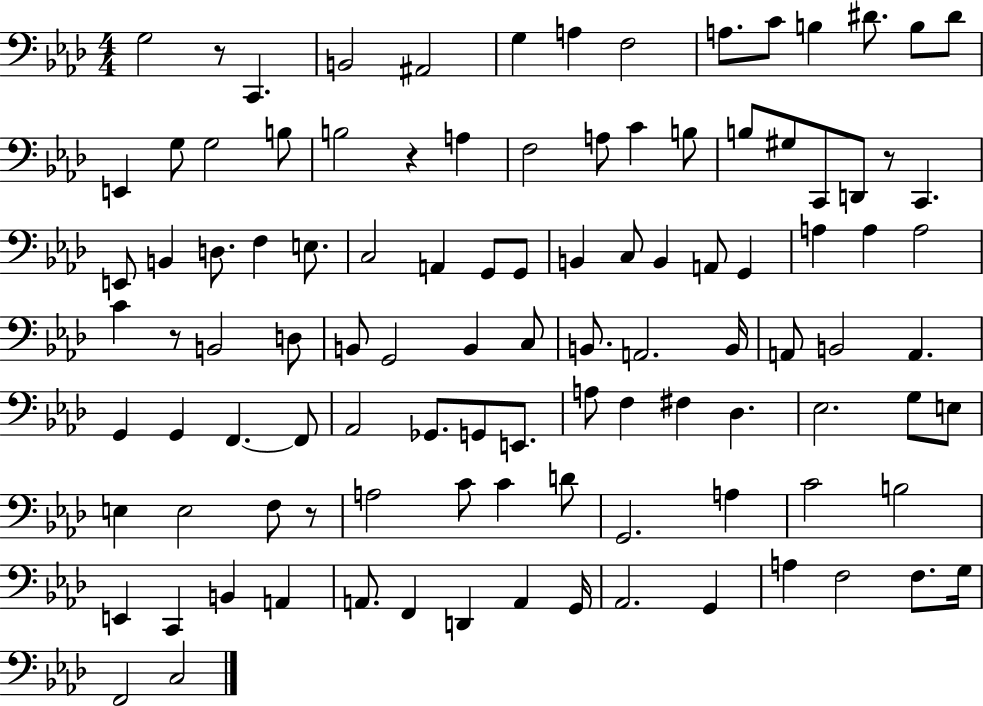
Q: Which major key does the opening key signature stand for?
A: Ab major